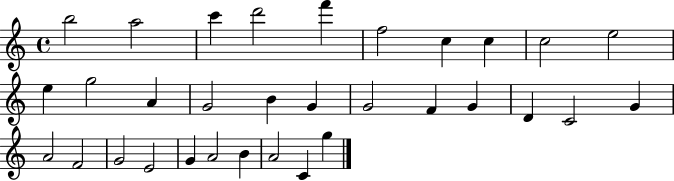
X:1
T:
M:C
L:1/8
K:C
b4 a4 | c'2 d'4 f'2 | f4 c2 c2 | c4 e4 |
e2 g4 A2 | G4 B2 G2 | G4 F2 G2 | D2 C4 G2 |
A4 F4 | G4 E4 | G2 A4 B2 | A4 C2 g2 |]